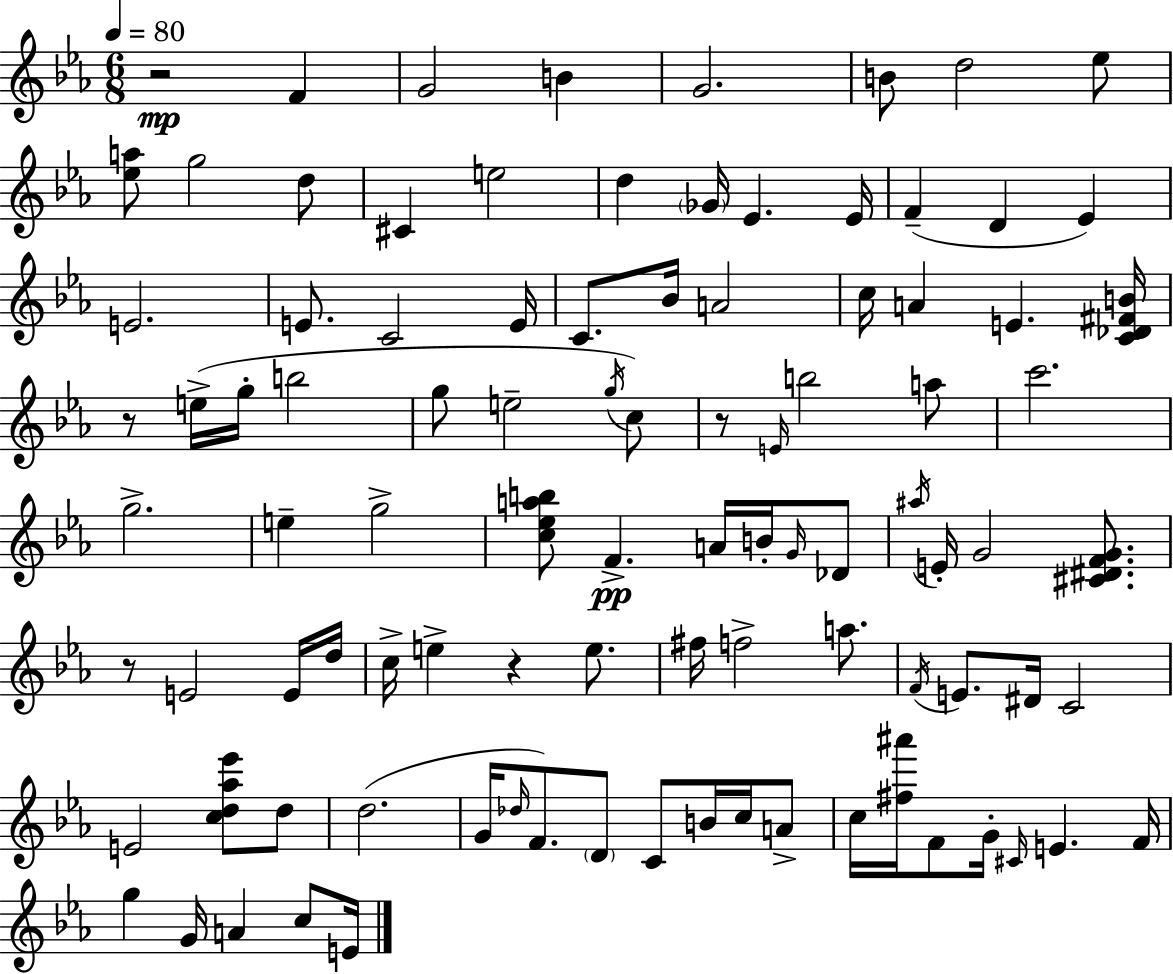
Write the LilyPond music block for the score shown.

{
  \clef treble
  \numericTimeSignature
  \time 6/8
  \key ees \major
  \tempo 4 = 80
  r2\mp f'4 | g'2 b'4 | g'2. | b'8 d''2 ees''8 | \break <ees'' a''>8 g''2 d''8 | cis'4 e''2 | d''4 \parenthesize ges'16 ees'4. ees'16 | f'4--( d'4 ees'4) | \break e'2. | e'8. c'2 e'16 | c'8. bes'16 a'2 | c''16 a'4 e'4. <c' des' fis' b'>16 | \break r8 e''16->( g''16-. b''2 | g''8 e''2-- \acciaccatura { g''16 }) c''8 | r8 \grace { e'16 } b''2 a''8 | c'''2. | \break g''2.-> | e''4-- g''2-> | <c'' ees'' a'' b''>8 f'4.->\pp a'16 b'16-. \grace { g'16 } des'8 | \acciaccatura { ais''16 } e'16-. g'2 <cis' dis' f' g'>8. | \break r8 e'2 e'16 d''16 | c''16-> e''4-> r4 e''8. | fis''16 f''2-> a''8. | \acciaccatura { f'16 } e'8. dis'16 c'2 | \break e'2 <c'' d'' aes'' ees'''>8 d''8 | d''2.( | g'16 \grace { des''16 }) f'8. \parenthesize d'8 c'8 b'16 c''16 a'8-> | c''16 <fis'' ais'''>16 f'8 g'16-. \grace { cis'16 } e'4. f'16 | \break g''4 g'16 a'4 c''8 e'16 | \bar "|."
}